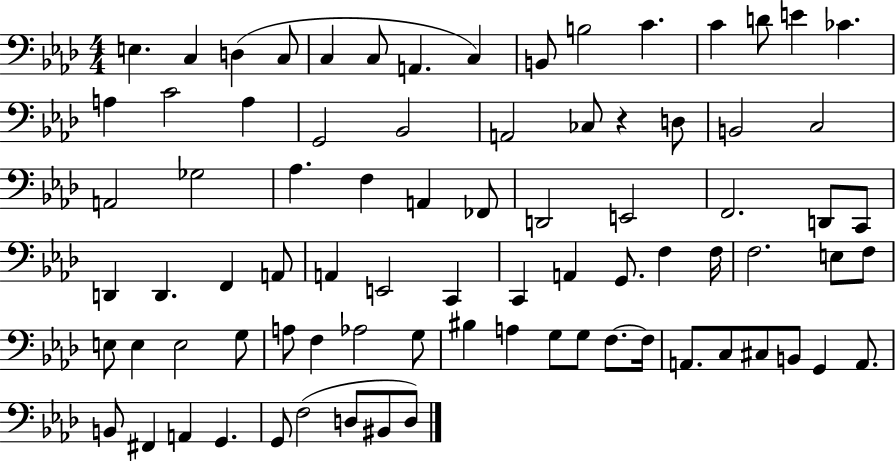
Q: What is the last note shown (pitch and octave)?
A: D3